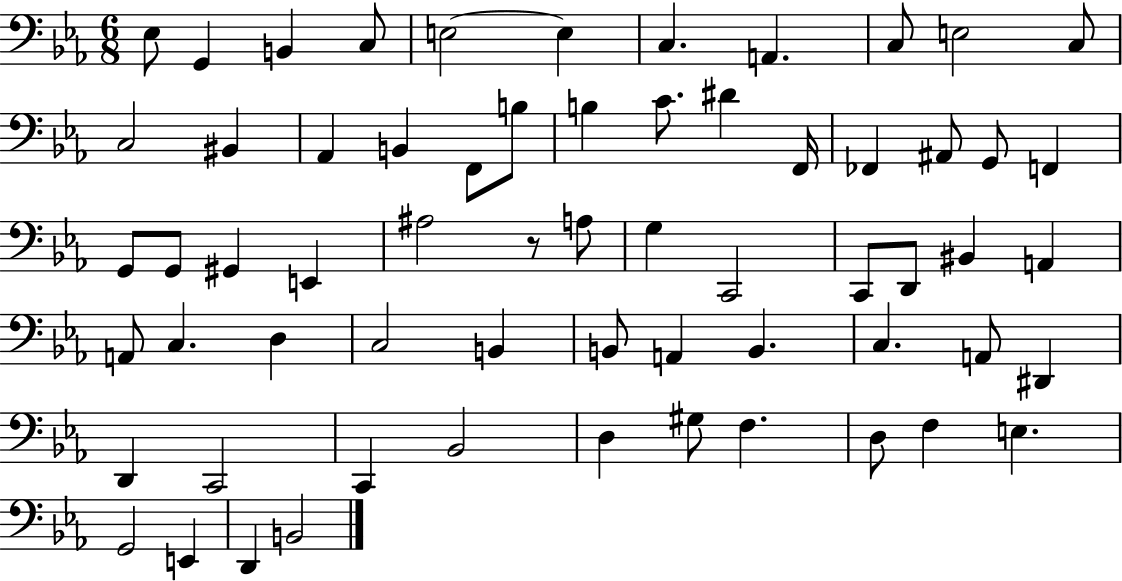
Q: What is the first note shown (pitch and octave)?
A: Eb3